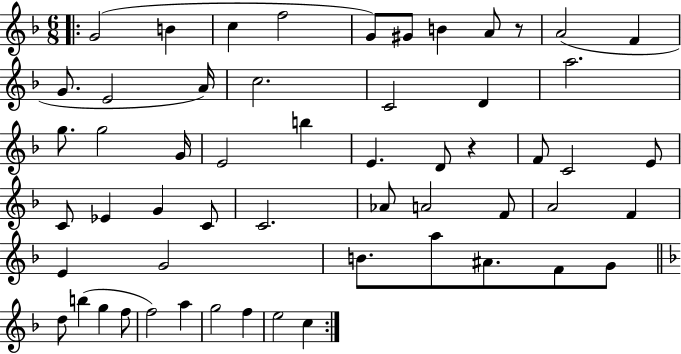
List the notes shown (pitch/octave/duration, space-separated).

G4/h B4/q C5/q F5/h G4/e G#4/e B4/q A4/e R/e A4/h F4/q G4/e. E4/h A4/s C5/h. C4/h D4/q A5/h. G5/e. G5/h G4/s E4/h B5/q E4/q. D4/e R/q F4/e C4/h E4/e C4/e Eb4/q G4/q C4/e C4/h. Ab4/e A4/h F4/e A4/h F4/q E4/q G4/h B4/e. A5/e A#4/e. F4/e G4/e D5/e B5/q G5/q F5/e F5/h A5/q G5/h F5/q E5/h C5/q